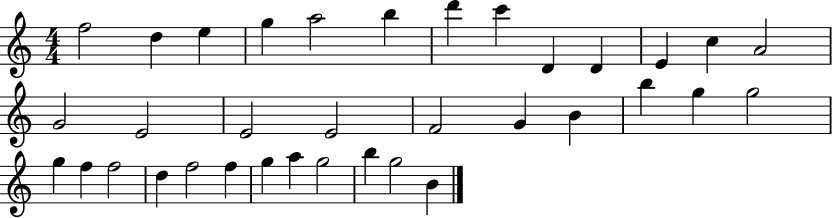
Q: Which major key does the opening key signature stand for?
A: C major